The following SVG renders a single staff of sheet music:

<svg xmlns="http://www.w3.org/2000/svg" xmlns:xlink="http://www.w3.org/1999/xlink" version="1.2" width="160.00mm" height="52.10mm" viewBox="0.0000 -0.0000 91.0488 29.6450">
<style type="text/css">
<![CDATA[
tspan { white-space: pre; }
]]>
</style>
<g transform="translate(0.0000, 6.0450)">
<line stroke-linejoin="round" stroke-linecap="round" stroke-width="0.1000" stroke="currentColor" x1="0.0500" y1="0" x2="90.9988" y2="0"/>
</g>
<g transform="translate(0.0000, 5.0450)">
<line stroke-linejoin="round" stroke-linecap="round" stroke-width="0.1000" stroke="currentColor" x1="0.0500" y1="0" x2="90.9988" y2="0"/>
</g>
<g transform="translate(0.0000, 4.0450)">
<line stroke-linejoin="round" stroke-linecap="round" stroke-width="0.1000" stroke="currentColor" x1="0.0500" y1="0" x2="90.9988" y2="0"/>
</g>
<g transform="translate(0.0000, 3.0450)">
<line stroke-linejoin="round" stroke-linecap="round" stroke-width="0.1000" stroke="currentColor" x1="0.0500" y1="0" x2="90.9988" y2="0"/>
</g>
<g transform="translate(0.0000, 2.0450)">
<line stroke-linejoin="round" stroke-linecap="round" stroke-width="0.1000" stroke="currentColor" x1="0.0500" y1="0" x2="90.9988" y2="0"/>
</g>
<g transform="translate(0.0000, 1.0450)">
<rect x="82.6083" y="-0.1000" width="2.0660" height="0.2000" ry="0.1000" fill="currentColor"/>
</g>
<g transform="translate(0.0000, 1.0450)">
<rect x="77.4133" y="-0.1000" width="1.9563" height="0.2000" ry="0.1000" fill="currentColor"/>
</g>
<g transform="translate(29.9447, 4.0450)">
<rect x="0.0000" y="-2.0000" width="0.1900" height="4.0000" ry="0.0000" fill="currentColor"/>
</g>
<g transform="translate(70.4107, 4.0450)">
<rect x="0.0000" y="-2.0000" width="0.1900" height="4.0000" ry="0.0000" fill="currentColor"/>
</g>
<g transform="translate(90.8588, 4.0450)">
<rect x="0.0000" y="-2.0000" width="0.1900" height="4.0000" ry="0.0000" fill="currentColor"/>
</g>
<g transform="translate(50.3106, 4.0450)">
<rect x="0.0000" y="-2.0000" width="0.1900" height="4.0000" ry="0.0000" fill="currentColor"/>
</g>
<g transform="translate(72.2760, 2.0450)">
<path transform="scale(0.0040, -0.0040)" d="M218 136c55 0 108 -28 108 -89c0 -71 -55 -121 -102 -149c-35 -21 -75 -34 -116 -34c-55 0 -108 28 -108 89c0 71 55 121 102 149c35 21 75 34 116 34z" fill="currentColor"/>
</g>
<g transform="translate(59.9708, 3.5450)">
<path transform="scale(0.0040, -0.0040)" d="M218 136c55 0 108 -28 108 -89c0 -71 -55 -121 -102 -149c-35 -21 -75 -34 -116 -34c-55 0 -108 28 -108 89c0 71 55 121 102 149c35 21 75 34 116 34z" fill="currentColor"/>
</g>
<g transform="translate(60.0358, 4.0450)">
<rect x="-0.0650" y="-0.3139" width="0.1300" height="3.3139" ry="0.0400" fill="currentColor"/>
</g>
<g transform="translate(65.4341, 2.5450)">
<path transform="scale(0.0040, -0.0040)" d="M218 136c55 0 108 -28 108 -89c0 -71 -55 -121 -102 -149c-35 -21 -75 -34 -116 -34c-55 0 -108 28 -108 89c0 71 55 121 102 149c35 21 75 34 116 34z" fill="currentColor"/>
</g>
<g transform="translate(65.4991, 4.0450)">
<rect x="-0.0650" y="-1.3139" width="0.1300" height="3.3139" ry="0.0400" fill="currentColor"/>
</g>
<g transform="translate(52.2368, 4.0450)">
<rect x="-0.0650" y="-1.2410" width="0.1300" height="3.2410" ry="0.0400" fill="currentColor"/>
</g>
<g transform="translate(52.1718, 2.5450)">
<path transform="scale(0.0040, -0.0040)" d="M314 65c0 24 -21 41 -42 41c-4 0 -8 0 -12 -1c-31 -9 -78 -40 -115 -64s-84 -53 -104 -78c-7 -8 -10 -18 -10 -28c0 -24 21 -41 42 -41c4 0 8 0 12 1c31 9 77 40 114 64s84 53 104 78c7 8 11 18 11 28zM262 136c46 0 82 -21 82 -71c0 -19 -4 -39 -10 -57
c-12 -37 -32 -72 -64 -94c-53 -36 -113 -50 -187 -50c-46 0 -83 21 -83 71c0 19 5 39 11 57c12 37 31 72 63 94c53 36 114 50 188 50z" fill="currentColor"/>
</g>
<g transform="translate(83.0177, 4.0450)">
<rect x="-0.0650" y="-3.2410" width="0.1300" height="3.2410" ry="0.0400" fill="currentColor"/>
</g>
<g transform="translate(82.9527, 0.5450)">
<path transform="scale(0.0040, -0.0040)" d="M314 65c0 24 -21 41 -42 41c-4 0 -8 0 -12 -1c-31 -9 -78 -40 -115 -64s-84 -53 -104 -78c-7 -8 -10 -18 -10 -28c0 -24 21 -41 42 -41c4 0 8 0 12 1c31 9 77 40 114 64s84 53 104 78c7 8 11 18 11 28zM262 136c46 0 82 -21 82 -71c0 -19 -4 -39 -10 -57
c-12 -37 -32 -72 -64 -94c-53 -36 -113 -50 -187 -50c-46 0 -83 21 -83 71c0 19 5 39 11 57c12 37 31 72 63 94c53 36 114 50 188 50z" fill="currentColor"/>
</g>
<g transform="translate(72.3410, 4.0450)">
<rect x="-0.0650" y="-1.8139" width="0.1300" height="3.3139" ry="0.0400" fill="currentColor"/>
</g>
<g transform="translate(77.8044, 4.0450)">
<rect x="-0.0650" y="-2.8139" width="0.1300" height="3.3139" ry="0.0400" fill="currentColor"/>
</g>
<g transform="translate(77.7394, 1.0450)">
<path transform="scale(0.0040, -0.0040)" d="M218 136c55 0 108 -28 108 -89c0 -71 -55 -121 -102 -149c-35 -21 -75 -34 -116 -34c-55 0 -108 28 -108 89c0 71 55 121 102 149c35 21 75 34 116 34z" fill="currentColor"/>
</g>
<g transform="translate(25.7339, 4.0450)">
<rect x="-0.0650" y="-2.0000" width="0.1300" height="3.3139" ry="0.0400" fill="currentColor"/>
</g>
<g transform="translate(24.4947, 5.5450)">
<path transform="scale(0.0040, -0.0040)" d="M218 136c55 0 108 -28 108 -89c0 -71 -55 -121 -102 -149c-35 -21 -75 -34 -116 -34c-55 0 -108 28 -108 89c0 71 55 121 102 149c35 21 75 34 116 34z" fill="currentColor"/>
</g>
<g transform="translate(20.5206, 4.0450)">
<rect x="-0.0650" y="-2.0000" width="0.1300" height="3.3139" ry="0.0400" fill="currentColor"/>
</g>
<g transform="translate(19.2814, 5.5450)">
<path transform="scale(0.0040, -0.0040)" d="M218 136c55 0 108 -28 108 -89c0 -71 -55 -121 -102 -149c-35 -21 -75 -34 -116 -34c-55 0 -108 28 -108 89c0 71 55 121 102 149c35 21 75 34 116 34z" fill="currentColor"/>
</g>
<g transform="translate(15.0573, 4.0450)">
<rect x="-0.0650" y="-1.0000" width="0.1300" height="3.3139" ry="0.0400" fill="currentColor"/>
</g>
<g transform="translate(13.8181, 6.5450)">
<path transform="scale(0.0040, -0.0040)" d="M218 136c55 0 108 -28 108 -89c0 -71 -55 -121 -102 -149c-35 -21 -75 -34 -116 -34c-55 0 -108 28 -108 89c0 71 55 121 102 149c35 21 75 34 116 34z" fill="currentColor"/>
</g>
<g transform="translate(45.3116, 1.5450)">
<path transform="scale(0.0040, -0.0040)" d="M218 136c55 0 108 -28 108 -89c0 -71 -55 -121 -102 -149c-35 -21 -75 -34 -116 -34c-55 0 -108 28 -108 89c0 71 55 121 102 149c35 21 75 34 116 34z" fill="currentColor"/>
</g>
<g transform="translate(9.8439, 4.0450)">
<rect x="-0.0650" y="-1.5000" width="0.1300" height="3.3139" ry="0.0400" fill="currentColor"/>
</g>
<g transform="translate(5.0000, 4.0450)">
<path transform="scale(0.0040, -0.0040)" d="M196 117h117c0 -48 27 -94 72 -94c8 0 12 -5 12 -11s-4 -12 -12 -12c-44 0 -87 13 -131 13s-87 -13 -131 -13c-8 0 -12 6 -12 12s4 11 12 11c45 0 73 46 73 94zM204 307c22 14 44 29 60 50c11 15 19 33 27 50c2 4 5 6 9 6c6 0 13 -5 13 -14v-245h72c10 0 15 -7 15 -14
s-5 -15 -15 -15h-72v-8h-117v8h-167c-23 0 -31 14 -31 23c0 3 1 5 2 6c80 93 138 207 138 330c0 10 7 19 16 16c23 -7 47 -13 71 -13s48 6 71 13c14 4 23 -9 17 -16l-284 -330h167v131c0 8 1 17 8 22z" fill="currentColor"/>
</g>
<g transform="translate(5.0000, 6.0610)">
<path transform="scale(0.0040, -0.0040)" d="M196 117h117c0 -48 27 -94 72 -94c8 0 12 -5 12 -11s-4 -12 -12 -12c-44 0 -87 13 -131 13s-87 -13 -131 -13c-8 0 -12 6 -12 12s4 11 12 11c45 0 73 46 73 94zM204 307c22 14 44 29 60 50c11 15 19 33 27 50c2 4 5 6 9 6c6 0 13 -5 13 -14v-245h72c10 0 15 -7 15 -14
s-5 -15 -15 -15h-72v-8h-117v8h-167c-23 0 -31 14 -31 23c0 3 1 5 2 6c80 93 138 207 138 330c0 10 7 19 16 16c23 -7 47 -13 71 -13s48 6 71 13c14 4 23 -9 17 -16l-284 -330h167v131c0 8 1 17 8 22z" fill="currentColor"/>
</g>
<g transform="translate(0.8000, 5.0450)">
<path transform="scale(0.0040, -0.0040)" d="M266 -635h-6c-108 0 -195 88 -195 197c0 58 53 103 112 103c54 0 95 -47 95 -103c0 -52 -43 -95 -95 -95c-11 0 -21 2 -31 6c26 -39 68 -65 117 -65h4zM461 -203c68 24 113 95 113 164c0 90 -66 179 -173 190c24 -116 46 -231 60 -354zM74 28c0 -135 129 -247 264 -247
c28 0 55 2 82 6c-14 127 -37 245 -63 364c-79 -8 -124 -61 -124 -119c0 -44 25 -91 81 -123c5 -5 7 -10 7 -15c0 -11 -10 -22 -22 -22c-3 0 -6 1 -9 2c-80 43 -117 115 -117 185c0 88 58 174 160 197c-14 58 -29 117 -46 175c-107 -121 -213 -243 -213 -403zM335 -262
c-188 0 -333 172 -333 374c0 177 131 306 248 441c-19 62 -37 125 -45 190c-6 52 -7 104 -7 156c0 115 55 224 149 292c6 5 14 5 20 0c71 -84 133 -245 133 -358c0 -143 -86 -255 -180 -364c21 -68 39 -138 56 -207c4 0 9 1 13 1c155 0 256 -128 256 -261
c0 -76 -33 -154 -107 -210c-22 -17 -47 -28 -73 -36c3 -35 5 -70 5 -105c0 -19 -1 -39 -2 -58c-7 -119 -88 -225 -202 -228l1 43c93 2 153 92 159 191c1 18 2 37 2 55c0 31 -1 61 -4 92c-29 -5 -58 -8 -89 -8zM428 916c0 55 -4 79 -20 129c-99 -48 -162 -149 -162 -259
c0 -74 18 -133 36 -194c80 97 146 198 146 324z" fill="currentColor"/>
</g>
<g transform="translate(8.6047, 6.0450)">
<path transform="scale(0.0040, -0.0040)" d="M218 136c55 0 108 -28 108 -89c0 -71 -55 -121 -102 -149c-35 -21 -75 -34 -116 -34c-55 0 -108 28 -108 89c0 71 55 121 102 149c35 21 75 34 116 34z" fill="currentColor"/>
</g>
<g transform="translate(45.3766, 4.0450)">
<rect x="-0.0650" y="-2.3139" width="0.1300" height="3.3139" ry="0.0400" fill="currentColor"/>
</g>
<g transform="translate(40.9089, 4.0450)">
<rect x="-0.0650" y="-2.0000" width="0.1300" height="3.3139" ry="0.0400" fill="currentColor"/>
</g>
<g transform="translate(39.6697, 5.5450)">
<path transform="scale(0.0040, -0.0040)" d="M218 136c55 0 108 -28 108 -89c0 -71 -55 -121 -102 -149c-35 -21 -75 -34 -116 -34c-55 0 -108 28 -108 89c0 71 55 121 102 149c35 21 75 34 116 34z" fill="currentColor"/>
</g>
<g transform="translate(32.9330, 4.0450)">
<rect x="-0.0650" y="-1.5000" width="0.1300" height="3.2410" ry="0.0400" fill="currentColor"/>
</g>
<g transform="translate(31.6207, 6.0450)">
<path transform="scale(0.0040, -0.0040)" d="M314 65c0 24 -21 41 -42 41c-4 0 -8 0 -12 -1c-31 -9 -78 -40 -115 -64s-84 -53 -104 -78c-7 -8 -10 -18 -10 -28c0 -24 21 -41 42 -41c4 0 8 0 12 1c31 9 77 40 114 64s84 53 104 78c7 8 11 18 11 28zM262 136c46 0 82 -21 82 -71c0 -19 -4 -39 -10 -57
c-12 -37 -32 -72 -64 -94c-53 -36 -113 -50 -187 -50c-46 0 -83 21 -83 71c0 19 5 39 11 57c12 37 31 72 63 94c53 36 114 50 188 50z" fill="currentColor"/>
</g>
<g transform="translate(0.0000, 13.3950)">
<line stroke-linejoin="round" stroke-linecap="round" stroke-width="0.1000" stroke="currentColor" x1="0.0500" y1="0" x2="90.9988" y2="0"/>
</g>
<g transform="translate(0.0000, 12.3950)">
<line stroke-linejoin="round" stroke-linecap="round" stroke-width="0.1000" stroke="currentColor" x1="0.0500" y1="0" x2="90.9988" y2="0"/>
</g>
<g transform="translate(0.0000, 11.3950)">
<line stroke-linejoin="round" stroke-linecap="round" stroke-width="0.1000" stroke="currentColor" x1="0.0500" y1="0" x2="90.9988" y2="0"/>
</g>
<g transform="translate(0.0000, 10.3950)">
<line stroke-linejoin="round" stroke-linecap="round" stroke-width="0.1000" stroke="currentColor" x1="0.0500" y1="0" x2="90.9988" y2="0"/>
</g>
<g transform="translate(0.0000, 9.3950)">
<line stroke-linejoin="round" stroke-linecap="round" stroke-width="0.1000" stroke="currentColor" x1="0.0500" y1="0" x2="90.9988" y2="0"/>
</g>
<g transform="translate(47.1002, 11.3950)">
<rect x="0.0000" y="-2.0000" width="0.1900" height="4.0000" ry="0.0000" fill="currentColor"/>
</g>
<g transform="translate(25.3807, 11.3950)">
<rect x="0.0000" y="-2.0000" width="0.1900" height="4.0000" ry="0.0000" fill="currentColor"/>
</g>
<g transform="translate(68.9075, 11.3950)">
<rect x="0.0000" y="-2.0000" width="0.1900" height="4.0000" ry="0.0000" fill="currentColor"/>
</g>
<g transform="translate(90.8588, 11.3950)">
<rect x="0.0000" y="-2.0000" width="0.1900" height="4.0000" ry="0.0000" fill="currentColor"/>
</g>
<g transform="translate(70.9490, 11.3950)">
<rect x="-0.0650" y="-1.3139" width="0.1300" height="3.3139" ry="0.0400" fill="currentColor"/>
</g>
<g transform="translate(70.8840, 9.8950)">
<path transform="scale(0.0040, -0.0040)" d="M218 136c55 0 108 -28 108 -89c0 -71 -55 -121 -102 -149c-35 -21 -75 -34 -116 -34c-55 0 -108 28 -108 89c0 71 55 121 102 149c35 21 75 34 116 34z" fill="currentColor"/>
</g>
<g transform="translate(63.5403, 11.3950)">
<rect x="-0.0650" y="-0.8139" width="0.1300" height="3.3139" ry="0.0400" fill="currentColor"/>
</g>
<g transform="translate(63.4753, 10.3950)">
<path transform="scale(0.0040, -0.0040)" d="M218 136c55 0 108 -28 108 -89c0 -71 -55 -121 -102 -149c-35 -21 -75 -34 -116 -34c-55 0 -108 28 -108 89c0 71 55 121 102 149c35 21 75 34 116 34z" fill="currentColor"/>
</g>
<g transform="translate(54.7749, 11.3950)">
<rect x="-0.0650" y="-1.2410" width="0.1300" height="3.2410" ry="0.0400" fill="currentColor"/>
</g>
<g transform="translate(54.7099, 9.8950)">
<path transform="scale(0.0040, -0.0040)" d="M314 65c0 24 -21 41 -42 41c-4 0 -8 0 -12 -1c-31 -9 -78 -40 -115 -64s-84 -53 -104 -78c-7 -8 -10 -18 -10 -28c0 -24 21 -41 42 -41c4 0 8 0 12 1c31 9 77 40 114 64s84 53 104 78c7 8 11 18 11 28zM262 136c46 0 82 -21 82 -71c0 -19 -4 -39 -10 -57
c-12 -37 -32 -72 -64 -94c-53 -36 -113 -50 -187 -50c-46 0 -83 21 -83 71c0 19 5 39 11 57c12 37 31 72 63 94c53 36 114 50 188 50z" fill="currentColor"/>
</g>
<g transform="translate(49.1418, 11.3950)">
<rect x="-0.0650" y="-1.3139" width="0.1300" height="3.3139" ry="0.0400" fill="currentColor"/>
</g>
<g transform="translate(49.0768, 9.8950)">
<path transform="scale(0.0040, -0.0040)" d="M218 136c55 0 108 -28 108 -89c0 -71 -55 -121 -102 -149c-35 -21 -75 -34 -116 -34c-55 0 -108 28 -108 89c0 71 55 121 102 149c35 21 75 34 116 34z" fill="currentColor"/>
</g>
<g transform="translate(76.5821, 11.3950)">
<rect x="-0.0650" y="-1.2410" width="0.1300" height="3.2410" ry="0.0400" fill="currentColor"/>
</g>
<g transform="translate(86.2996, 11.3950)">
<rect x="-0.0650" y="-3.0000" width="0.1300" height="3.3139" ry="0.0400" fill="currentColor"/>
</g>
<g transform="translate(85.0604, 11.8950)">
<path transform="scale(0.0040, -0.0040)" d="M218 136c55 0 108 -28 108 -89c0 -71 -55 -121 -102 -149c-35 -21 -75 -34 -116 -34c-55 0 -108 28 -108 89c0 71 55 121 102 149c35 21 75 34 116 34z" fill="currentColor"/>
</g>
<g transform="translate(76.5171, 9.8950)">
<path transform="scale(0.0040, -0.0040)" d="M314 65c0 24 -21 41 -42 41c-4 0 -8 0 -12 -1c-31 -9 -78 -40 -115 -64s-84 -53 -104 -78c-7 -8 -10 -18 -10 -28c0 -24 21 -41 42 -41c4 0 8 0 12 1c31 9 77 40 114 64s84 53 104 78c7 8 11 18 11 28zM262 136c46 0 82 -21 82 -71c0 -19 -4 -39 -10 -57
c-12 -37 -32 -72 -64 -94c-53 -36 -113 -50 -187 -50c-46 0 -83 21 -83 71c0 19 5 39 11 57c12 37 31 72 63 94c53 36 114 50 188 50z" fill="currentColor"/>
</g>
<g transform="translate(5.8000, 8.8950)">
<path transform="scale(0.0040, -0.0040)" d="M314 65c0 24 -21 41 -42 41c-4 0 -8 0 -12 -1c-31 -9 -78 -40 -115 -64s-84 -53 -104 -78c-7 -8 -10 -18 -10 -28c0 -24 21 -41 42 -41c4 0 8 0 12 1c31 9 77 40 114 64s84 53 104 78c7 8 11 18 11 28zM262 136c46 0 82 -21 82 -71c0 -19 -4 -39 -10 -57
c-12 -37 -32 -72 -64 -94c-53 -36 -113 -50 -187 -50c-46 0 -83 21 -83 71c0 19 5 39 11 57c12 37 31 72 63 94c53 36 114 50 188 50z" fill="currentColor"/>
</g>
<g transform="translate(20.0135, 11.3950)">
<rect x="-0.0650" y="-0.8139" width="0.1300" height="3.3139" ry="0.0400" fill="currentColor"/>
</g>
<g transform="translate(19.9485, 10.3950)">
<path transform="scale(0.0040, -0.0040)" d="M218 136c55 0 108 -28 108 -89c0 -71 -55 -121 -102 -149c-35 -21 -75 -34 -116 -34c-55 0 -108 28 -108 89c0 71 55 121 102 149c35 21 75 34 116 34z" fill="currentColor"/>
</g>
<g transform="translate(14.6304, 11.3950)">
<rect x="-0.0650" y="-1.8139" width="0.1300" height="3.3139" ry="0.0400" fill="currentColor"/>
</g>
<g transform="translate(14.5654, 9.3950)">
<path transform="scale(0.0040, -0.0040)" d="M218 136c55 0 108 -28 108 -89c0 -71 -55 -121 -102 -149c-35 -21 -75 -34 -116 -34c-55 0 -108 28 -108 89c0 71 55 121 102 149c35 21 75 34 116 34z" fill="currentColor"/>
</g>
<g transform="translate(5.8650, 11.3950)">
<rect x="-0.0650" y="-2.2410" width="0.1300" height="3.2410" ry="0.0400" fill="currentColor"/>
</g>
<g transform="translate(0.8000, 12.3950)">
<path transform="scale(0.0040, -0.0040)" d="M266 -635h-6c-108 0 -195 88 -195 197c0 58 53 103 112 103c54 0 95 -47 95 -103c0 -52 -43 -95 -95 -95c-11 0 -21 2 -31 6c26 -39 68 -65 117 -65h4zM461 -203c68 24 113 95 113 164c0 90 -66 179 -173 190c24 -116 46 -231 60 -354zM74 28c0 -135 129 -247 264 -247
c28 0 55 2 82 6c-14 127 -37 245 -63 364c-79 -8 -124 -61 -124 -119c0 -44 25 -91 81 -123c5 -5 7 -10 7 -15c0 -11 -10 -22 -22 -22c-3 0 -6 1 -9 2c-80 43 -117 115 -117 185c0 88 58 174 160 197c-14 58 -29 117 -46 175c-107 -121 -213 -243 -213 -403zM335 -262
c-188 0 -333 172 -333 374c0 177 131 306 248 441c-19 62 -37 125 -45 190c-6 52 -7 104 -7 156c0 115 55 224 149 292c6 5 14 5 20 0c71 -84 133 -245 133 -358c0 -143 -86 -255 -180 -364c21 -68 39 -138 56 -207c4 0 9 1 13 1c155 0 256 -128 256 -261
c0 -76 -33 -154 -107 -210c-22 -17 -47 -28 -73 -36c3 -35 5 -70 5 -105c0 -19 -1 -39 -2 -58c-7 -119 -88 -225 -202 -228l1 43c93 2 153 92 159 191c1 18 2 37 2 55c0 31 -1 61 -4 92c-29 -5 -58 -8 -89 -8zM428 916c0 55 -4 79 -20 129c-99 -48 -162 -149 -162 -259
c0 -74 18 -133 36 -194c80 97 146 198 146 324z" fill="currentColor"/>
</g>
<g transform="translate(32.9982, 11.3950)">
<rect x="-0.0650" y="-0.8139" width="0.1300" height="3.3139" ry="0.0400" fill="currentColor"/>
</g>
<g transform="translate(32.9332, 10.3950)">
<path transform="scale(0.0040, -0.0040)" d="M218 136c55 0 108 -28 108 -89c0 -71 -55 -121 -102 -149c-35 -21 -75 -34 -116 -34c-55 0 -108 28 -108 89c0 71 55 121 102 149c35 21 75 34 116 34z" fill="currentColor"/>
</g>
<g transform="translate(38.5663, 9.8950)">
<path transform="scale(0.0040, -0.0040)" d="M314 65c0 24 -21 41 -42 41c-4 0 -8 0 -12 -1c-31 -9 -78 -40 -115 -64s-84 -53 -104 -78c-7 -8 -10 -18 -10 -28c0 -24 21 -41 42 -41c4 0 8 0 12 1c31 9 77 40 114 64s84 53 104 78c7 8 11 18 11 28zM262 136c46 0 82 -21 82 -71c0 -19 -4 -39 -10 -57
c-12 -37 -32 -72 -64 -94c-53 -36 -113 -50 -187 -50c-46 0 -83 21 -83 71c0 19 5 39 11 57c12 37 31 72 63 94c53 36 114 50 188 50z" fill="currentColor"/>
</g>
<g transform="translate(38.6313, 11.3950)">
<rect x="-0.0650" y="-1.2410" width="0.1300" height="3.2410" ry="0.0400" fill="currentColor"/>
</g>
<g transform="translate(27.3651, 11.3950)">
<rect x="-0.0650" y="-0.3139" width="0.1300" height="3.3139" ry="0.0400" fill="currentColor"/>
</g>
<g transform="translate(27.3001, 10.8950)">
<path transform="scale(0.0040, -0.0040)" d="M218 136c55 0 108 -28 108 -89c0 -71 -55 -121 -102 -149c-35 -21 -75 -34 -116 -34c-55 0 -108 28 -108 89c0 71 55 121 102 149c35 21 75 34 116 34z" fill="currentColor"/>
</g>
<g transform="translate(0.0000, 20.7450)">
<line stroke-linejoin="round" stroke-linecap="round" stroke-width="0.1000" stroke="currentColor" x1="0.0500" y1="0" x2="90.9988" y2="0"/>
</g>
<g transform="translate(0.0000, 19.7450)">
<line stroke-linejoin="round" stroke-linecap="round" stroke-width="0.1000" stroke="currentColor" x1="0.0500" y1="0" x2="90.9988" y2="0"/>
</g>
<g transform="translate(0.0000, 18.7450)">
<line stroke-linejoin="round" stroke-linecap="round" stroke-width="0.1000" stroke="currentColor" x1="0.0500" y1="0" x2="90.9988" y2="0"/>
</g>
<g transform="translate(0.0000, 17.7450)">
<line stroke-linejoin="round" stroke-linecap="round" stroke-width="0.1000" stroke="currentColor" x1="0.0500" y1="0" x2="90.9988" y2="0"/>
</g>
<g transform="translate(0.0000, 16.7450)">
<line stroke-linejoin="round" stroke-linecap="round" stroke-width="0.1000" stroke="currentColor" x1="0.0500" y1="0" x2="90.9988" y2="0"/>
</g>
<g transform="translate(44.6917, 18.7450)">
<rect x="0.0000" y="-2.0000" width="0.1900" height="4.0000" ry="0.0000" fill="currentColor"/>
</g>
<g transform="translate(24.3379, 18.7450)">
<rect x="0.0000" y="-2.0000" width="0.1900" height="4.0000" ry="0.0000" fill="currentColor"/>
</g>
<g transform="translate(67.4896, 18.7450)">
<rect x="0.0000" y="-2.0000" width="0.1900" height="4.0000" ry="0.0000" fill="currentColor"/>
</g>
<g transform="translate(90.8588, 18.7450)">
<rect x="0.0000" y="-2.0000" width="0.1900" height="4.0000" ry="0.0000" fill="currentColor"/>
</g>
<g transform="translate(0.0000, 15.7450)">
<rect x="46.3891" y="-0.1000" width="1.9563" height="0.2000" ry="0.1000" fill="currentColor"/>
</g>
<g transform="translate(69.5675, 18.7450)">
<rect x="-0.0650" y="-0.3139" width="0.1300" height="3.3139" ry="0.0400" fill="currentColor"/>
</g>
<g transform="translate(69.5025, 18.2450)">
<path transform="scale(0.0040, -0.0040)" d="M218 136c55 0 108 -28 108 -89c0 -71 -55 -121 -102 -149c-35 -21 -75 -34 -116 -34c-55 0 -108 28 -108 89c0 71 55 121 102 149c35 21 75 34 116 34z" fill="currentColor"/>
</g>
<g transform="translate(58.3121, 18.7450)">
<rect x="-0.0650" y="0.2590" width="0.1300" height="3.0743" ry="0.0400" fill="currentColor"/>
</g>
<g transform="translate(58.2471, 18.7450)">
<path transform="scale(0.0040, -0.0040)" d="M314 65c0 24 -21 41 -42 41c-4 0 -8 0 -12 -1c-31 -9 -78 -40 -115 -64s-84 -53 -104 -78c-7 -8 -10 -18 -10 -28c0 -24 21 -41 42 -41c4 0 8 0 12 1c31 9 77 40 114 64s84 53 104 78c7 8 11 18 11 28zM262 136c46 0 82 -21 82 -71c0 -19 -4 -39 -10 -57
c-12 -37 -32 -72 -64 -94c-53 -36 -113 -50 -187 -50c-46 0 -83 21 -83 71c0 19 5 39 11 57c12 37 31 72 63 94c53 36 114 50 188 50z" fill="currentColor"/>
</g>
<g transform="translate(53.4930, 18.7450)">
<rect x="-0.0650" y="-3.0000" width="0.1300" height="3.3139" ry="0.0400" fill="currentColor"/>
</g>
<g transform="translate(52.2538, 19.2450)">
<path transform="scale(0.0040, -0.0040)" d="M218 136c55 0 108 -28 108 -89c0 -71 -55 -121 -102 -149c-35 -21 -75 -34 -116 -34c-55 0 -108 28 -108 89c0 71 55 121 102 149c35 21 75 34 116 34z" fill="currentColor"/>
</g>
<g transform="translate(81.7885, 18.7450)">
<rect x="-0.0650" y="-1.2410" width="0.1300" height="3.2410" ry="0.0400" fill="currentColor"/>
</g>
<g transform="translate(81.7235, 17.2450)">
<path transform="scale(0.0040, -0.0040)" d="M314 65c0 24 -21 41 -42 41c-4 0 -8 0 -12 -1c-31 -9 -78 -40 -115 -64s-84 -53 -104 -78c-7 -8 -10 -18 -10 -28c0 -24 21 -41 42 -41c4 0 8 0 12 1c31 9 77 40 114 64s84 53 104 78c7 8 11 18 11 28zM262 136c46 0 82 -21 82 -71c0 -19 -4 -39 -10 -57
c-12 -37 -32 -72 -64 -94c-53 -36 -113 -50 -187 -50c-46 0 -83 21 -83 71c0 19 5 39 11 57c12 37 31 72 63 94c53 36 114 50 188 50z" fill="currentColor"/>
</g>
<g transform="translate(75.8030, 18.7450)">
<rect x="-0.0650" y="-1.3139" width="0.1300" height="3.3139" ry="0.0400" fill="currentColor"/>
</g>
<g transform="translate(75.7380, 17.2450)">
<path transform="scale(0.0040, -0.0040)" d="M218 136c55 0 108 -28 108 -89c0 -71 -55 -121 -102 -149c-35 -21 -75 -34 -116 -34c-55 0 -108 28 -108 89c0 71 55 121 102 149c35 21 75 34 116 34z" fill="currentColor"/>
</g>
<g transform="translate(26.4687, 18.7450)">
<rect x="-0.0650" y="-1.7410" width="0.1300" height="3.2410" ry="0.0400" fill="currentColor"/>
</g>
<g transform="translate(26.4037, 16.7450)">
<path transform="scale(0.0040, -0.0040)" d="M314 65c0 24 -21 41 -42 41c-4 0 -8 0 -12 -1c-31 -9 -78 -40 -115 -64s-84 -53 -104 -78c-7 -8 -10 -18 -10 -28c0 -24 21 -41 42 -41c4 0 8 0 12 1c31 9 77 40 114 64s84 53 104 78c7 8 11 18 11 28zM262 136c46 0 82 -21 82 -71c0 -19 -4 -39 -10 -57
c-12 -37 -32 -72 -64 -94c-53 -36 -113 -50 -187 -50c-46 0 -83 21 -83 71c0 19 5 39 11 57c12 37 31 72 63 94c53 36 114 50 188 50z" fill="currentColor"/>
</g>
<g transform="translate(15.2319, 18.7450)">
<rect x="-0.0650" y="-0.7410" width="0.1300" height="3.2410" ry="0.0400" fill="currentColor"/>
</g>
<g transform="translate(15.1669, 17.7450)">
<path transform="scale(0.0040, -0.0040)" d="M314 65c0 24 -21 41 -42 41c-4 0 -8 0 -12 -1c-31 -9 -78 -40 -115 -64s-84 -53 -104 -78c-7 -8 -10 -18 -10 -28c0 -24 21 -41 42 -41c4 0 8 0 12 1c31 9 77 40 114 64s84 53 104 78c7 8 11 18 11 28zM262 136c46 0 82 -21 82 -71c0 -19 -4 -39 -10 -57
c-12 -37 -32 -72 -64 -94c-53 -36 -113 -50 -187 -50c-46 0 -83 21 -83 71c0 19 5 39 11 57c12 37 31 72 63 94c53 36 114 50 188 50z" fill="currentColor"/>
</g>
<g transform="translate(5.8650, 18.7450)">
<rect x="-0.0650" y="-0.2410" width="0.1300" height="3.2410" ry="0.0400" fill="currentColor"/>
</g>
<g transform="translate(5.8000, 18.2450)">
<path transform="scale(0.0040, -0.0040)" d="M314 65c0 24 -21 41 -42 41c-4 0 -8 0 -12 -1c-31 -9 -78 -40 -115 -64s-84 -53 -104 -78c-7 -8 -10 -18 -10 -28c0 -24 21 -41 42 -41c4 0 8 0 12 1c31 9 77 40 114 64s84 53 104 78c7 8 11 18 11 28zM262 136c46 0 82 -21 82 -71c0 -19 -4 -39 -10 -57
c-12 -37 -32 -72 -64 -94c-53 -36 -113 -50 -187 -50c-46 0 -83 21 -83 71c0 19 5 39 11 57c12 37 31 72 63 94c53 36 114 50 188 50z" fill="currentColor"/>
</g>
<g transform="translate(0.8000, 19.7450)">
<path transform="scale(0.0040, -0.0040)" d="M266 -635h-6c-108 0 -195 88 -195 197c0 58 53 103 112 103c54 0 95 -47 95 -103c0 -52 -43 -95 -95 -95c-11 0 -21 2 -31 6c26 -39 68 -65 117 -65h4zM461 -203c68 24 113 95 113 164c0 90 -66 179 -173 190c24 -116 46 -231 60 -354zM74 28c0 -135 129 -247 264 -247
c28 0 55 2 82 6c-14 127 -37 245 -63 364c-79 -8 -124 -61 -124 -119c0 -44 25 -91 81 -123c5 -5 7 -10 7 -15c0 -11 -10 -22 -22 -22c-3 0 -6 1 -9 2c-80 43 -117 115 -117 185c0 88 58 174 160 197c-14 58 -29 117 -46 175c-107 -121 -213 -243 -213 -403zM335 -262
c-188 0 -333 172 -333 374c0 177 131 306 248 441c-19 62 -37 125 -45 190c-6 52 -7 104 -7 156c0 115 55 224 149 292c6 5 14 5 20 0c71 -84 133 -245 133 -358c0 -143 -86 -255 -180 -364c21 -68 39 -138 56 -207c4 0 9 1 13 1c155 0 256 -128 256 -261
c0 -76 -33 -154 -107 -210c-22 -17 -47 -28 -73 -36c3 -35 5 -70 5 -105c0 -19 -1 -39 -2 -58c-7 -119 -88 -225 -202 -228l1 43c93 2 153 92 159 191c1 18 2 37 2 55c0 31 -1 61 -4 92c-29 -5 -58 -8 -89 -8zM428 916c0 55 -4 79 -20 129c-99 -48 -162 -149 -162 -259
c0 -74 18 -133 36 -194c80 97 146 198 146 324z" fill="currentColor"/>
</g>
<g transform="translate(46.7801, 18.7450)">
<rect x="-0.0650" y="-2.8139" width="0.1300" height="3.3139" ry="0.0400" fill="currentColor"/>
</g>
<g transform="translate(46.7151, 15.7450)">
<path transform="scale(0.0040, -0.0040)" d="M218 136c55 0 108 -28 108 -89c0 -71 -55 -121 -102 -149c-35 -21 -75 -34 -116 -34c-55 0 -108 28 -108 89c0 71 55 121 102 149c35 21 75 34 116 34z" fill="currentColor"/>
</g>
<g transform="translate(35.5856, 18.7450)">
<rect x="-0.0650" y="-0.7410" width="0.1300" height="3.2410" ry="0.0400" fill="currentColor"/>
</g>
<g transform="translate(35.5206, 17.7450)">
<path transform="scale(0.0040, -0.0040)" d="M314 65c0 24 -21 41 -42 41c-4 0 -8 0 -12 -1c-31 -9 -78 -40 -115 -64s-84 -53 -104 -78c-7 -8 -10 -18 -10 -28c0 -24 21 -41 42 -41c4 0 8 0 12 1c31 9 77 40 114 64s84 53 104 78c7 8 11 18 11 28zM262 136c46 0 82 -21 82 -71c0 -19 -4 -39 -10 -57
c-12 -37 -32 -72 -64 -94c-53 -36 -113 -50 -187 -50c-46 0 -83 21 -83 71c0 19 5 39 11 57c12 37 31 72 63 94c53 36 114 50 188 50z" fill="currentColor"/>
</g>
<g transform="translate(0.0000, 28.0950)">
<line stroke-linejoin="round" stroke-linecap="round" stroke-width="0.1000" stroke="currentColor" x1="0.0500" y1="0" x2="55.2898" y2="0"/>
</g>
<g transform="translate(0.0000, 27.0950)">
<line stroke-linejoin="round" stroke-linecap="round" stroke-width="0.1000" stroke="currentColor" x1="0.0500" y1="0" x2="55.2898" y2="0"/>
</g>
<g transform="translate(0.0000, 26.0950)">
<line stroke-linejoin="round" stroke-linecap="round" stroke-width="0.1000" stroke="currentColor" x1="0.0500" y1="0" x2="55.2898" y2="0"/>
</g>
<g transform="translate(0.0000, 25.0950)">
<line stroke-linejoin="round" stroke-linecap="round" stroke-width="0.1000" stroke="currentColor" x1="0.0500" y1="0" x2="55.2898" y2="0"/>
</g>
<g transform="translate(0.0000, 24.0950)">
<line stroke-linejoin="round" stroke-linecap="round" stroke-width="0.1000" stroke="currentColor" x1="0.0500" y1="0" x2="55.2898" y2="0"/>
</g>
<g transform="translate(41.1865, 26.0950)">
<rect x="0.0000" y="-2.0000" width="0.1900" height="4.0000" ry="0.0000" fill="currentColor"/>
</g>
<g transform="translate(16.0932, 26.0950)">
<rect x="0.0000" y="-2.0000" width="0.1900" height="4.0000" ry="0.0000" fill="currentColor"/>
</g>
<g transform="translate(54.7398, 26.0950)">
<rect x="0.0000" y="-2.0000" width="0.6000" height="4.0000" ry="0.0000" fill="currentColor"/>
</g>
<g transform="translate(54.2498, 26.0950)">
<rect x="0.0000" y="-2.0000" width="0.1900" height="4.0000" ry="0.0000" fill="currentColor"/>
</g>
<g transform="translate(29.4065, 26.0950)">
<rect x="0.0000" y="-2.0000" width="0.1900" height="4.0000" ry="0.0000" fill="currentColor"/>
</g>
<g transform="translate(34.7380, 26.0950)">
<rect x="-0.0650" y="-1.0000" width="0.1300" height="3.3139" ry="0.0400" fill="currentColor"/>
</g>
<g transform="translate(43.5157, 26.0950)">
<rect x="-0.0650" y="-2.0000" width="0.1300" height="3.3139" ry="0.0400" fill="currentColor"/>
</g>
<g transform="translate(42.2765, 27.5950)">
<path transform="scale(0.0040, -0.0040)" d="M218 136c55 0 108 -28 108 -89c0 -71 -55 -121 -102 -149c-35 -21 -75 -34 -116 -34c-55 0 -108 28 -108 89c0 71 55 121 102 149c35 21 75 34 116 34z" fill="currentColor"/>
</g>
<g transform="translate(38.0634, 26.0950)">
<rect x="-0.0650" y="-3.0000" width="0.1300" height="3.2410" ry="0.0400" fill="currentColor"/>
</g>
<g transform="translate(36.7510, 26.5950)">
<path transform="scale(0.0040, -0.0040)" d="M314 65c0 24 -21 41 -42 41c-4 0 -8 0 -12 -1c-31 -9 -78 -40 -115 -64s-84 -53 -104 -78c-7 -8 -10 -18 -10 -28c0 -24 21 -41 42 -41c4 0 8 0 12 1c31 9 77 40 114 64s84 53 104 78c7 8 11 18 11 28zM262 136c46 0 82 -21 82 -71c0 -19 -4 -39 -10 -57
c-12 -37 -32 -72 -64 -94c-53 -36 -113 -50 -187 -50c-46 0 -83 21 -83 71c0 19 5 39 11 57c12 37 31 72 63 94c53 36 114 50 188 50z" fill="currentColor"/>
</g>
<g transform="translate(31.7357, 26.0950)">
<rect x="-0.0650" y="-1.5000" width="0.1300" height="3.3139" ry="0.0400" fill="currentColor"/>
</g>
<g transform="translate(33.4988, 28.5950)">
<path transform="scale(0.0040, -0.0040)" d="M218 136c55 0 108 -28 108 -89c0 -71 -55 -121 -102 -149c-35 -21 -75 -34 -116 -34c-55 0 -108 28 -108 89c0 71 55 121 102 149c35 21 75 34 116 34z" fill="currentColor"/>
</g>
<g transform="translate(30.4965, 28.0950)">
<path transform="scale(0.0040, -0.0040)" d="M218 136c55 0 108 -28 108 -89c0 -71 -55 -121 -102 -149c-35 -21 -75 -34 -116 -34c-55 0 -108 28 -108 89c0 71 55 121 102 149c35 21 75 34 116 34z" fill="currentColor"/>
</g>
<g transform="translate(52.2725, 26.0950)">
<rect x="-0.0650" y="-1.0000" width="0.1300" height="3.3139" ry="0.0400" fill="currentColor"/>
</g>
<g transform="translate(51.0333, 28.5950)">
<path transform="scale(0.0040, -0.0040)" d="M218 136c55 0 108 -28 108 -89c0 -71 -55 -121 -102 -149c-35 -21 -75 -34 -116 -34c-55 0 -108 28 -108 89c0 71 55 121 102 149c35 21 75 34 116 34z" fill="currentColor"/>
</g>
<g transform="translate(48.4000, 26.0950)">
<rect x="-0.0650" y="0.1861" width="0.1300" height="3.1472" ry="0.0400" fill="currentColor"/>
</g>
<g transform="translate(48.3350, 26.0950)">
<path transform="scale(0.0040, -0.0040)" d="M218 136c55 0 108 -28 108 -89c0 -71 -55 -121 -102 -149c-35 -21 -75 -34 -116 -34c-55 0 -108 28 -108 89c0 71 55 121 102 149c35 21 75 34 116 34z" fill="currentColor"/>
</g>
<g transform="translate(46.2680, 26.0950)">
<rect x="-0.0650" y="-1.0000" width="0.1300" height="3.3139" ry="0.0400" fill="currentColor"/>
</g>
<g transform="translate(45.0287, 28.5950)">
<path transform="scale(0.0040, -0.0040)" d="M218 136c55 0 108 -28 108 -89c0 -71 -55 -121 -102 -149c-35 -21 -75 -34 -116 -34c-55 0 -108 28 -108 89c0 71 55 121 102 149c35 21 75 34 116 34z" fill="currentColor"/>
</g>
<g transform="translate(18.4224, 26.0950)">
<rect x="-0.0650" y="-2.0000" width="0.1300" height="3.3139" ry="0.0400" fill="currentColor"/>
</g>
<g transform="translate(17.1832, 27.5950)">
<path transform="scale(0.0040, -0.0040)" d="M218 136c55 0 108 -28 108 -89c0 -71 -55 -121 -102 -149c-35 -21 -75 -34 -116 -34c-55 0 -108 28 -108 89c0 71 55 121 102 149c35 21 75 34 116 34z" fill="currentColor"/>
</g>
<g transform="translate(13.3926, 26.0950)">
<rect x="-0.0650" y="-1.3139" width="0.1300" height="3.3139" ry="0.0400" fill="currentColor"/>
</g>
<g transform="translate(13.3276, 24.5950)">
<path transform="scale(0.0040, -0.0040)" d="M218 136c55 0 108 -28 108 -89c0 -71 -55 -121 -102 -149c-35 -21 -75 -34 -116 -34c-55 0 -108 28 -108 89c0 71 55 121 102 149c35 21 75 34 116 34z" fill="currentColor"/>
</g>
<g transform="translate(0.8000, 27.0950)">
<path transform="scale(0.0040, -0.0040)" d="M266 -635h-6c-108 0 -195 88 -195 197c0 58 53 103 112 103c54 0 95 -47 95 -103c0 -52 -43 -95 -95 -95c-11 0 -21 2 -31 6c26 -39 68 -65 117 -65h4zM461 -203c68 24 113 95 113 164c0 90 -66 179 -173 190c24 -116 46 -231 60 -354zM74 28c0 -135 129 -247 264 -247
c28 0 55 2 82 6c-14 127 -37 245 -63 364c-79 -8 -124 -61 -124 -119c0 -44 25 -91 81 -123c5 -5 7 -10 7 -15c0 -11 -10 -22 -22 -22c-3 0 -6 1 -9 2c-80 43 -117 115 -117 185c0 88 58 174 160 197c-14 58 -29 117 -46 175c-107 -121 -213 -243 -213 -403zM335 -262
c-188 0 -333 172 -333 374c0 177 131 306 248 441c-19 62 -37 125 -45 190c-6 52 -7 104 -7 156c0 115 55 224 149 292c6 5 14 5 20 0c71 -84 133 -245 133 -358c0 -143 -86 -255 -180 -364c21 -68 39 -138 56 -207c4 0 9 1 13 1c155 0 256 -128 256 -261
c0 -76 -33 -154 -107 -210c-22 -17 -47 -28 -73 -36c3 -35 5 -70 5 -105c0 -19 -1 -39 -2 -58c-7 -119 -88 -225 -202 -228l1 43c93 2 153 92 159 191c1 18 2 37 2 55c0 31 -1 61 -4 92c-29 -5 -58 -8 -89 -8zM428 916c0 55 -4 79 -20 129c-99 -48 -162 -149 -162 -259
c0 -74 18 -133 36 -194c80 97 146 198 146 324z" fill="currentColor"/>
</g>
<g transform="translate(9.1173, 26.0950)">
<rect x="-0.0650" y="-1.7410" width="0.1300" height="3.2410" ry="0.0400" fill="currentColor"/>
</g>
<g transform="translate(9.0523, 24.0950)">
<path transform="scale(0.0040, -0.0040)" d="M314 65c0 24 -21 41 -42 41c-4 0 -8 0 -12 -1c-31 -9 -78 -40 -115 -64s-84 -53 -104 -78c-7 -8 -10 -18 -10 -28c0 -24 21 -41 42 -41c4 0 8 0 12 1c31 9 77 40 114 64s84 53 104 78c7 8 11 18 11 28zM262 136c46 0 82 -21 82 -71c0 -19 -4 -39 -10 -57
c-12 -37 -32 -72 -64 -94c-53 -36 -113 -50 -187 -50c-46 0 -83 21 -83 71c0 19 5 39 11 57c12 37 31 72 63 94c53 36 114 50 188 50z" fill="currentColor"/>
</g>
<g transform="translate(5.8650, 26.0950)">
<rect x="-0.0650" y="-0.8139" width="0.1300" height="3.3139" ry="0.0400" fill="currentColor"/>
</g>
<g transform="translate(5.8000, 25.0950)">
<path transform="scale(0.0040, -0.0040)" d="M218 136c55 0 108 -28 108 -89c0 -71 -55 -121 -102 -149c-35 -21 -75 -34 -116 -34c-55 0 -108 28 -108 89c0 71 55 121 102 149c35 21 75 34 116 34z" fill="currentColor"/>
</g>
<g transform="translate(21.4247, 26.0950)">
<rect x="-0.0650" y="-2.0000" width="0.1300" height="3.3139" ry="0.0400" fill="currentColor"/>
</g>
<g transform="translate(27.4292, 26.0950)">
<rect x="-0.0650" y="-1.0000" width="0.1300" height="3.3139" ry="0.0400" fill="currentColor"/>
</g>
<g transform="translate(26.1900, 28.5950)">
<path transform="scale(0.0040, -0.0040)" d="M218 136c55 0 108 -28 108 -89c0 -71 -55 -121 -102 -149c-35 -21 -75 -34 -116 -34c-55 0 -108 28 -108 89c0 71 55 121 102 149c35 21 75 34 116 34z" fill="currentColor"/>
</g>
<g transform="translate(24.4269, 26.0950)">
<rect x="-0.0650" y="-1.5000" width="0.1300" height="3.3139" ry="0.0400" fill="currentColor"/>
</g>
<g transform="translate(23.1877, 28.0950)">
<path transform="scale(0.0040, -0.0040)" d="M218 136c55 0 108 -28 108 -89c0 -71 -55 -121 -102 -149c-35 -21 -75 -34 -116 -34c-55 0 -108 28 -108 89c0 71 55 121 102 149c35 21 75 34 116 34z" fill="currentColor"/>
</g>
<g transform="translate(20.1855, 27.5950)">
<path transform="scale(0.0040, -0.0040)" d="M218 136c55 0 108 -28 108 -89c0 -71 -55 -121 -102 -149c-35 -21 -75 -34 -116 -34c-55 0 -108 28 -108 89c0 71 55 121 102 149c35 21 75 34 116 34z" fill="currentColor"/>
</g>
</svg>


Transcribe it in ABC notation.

X:1
T:
M:4/4
L:1/8
K:C
E2 D2 F2 F2 | E4 F2 g2 | e4 c2 e2 | f2 a2 b4 |
g4 f2 d2 | c2 d2 e4 | e2 e4 d2 | e2 e4 A2 |
c4 d4 | f4 d4 | a2 A2 B4 | c2 e2 e4 |
d2 f4 e2 | F2 F2 E2 D2 | E2 D2 A4 | F2 D2 B2 D2 |]